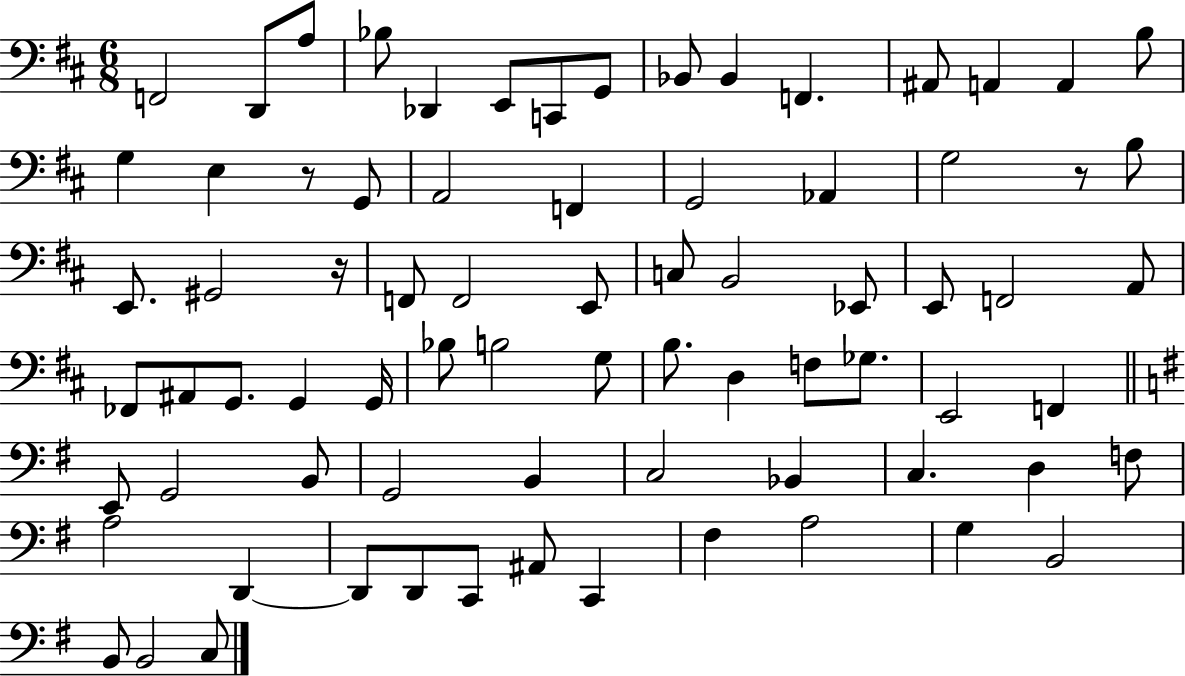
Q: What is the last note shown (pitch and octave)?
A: C3